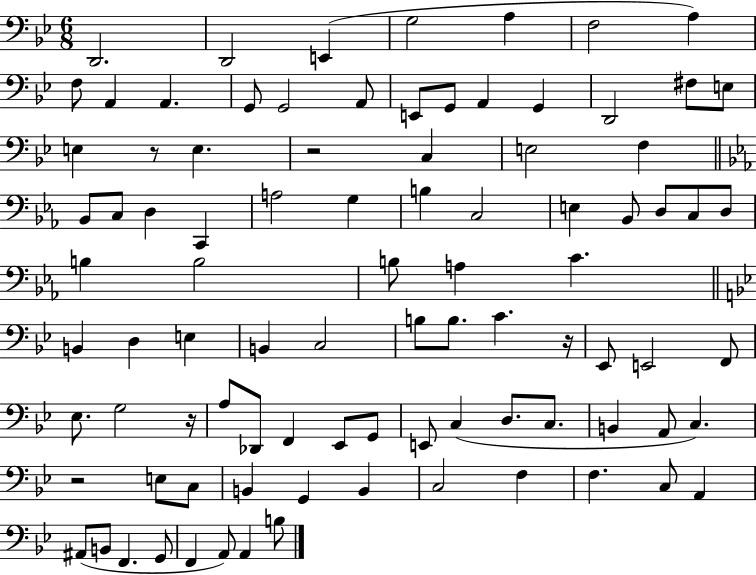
{
  \clef bass
  \numericTimeSignature
  \time 6/8
  \key bes \major
  d,2. | d,2 e,4( | g2 a4 | f2 a4) | \break f8 a,4 a,4. | g,8 g,2 a,8 | e,8 g,8 a,4 g,4 | d,2 fis8 e8 | \break e4 r8 e4. | r2 c4 | e2 f4 | \bar "||" \break \key ees \major bes,8 c8 d4 c,4 | a2 g4 | b4 c2 | e4 bes,8 d8 c8 d8 | \break b4 b2 | b8 a4 c'4. | \bar "||" \break \key bes \major b,4 d4 e4 | b,4 c2 | b8 b8. c'4. r16 | ees,8 e,2 f,8 | \break ees8. g2 r16 | a8 des,8 f,4 ees,8 g,8 | e,8 c4( d8. c8. | b,4 a,8 c4.) | \break r2 e8 c8 | b,4 g,4 b,4 | c2 f4 | f4. c8 a,4 | \break ais,8( b,8 f,4. g,8 | f,4 a,8) a,4 b8 | \bar "|."
}